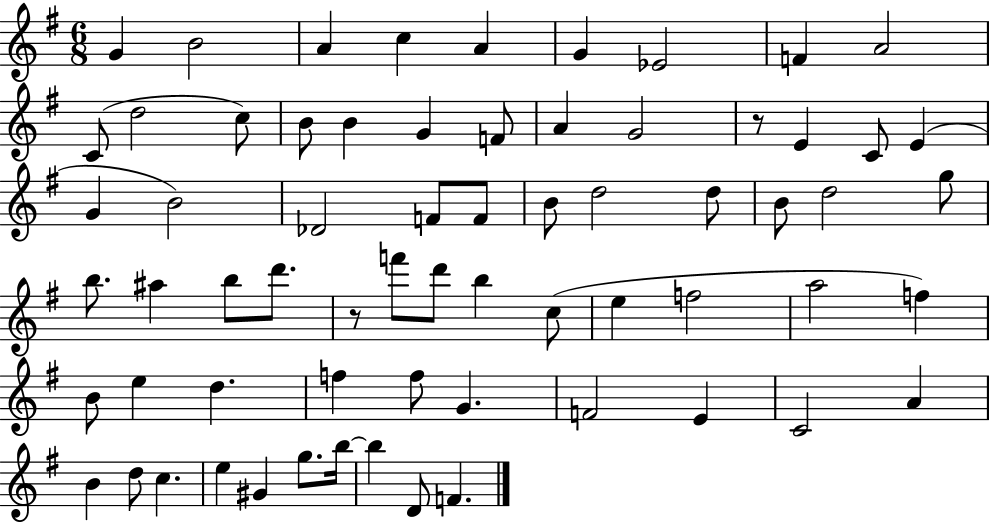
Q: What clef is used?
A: treble